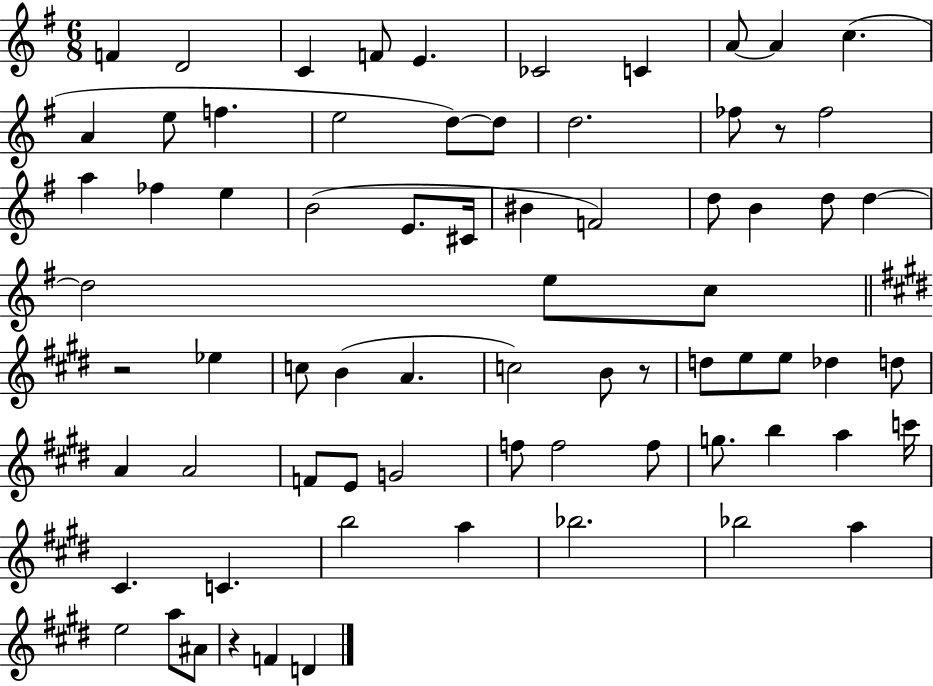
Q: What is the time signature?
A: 6/8